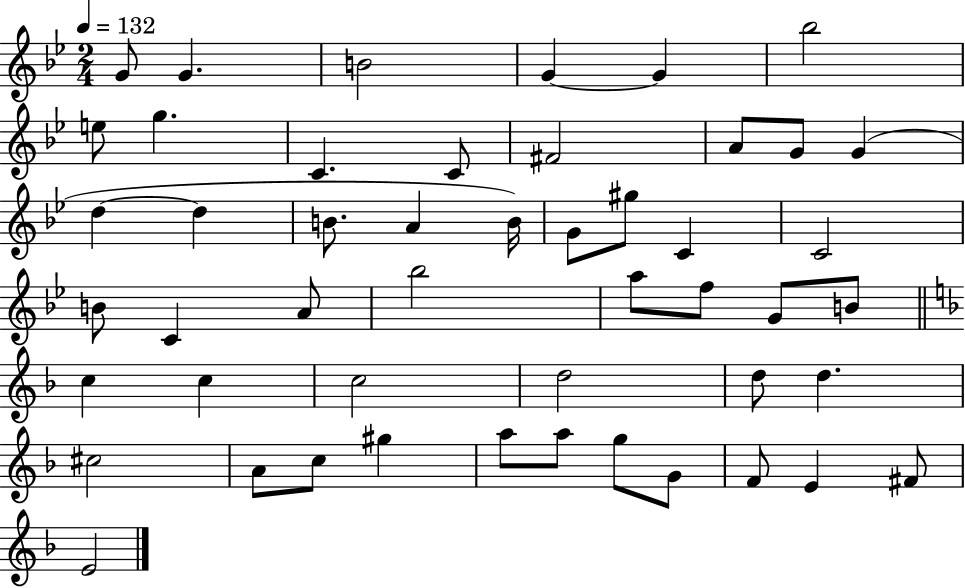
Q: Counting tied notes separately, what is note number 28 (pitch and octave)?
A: A5